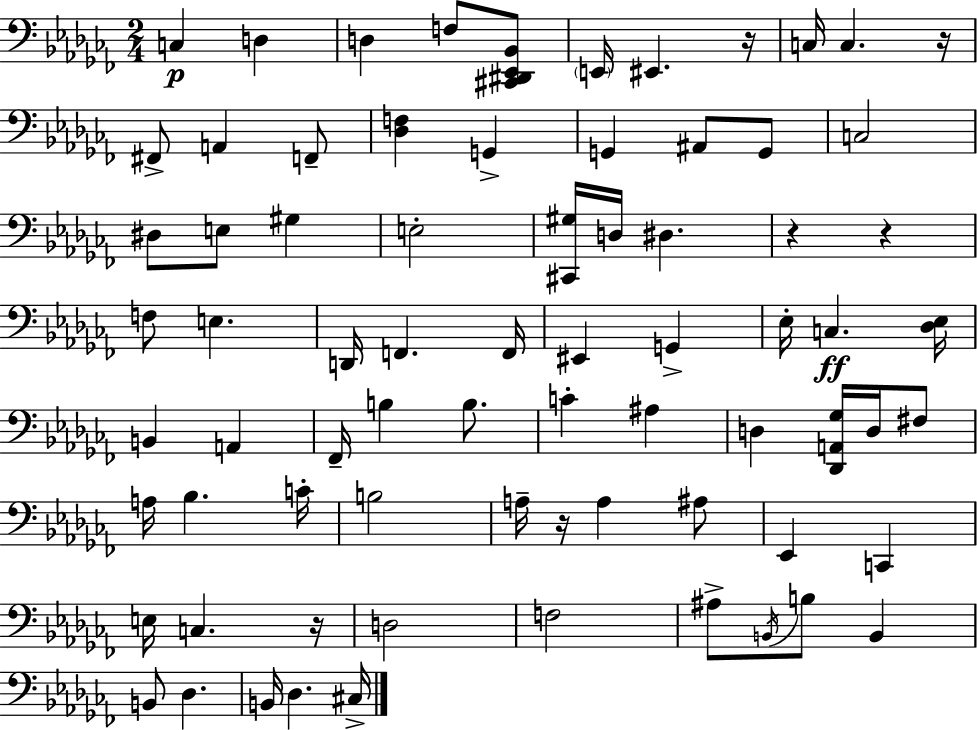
X:1
T:
M:2/4
L:1/8
K:Abm clef=bass
!p!=C,2 =D,2 | =D,2 =F, [^C,,^D,,E,,B,,] | =E,,/2 ^E,,3 z/2 | =C,/2 =C,3 z/2 |
!accent!^F,, =A,,2 !tenuto!=F,, | [D,=F,]2 !accent!=G,,2 | =G,,2 ^A,, =G,, | =C,4 |
^D, =E, ^G,2 | .=E,4 | [^C,,^G,]/2 =D,/2 ^D,3 | z2 z2 |
=F, =E,3 | =D,,/2 =F,,3 =F,,/2 | ^E,,2 !accent!=G,,2 | .E,/2 !ff!=C,3 [D,E,]/2 |
=B,,2 =A,,2 | !tenuto!F,,/2 =B,2 =B,3/2 | .=C2 ^A,2 | =D,2 [_D,,=A,,G,]/2 =D,/2 ^F, |
=A,/2 B,3 .=C/2 | =B,4 | !tenuto!=A,/2 z/2 =A,2 ^A, | E,,2 =C,,2 |
=E,/2 =C,3 z/2 | =D,4 | =F,4 | !accent!^A, {/=B,,/2} =B, =B,,2 |
=B,, D,3 | =B,,/2 D,3 !accent!^C,/2 |]